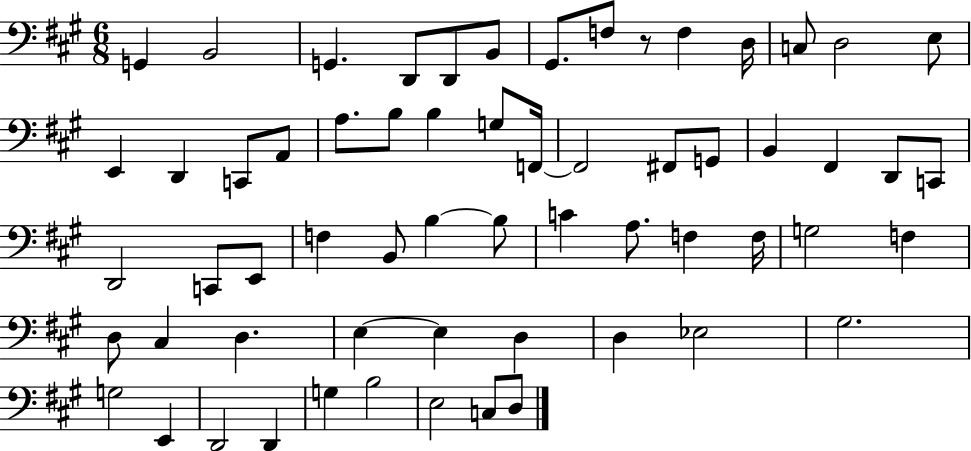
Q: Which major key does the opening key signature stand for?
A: A major